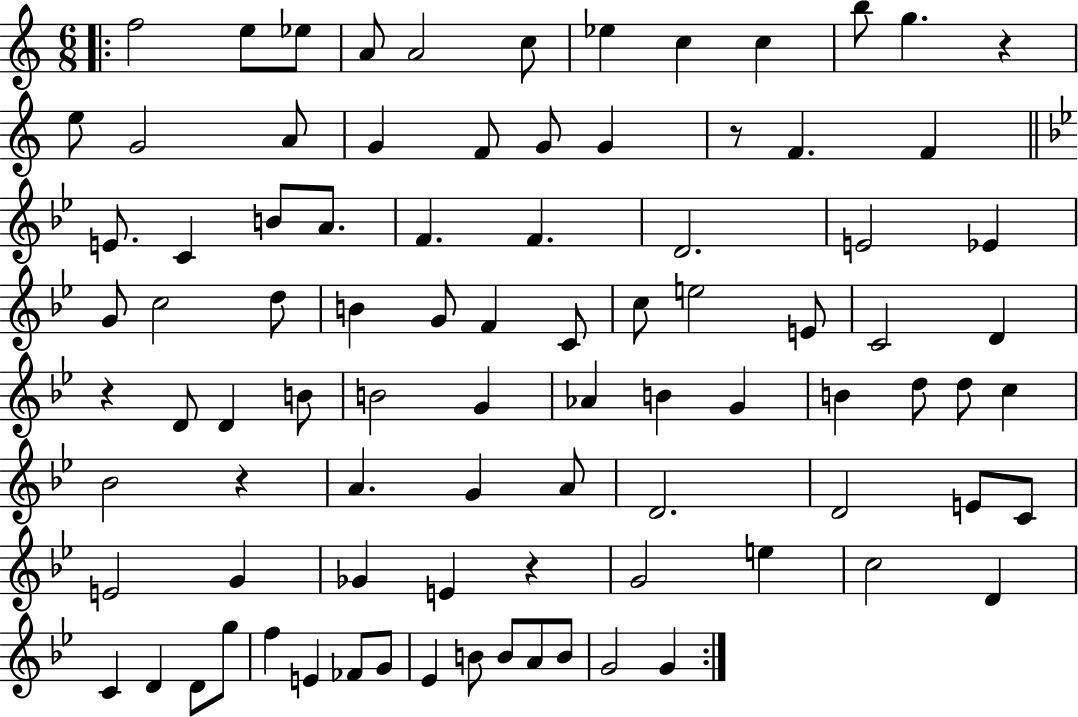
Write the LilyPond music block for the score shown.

{
  \clef treble
  \numericTimeSignature
  \time 6/8
  \key c \major
  \repeat volta 2 { \bar ".|:" f''2 e''8 ees''8 | a'8 a'2 c''8 | ees''4 c''4 c''4 | b''8 g''4. r4 | \break e''8 g'2 a'8 | g'4 f'8 g'8 g'4 | r8 f'4. f'4 | \bar "||" \break \key bes \major e'8. c'4 b'8 a'8. | f'4. f'4. | d'2. | e'2 ees'4 | \break g'8 c''2 d''8 | b'4 g'8 f'4 c'8 | c''8 e''2 e'8 | c'2 d'4 | \break r4 d'8 d'4 b'8 | b'2 g'4 | aes'4 b'4 g'4 | b'4 d''8 d''8 c''4 | \break bes'2 r4 | a'4. g'4 a'8 | d'2. | d'2 e'8 c'8 | \break e'2 g'4 | ges'4 e'4 r4 | g'2 e''4 | c''2 d'4 | \break c'4 d'4 d'8 g''8 | f''4 e'4 fes'8 g'8 | ees'4 b'8 b'8 a'8 b'8 | g'2 g'4 | \break }
}